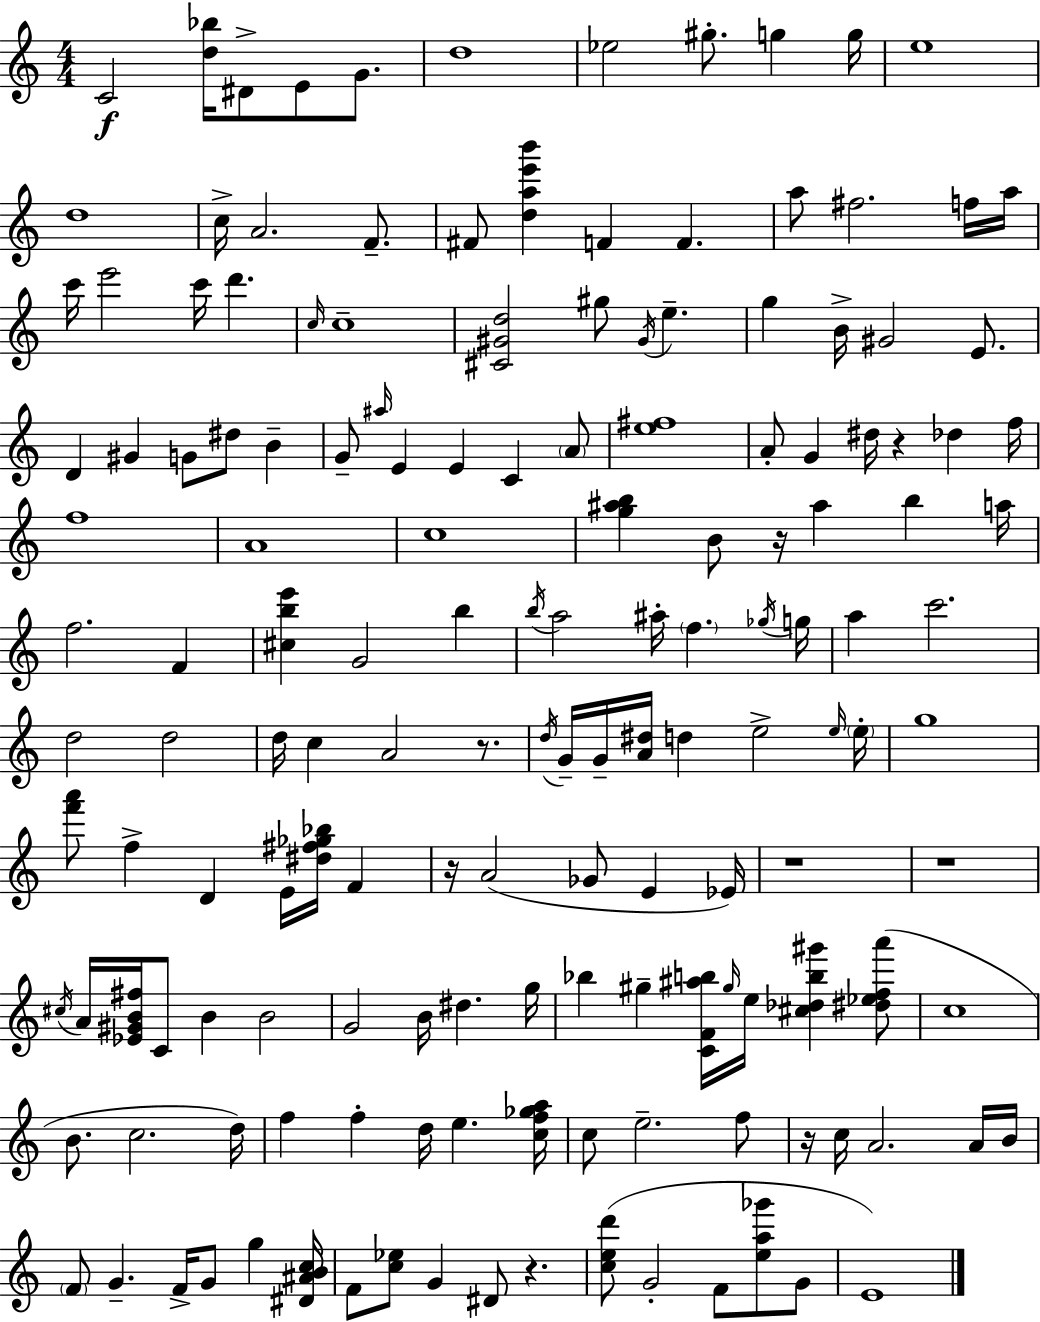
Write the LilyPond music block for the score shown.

{
  \clef treble
  \numericTimeSignature
  \time 4/4
  \key c \major
  c'2\f <d'' bes''>16 dis'8-> e'8 g'8. | d''1 | ees''2 gis''8.-. g''4 g''16 | e''1 | \break d''1 | c''16-> a'2. f'8.-- | fis'8 <d'' a'' e''' b'''>4 f'4 f'4. | a''8 fis''2. f''16 a''16 | \break c'''16 e'''2 c'''16 d'''4. | \grace { c''16 } c''1-- | <cis' gis' d''>2 gis''8 \acciaccatura { gis'16 } e''4.-- | g''4 b'16-> gis'2 e'8. | \break d'4 gis'4 g'8 dis''8 b'4-- | g'8-- \grace { ais''16 } e'4 e'4 c'4 \parenthesize a'8 | <e'' fis''>1 | a'8-. g'4 dis''16 r4 des''4 f''16 | \break f''1 | a'1 | c''1 | <g'' ais'' b''>4 b'8 r16 ais''4 b''4 a''16 | \break f''2. f'4 | <cis'' b'' e'''>4 g'2 b''4 | \acciaccatura { b''16 } a''2 ais''16-. \parenthesize f''4. \acciaccatura { ges''16 } g''16 | a''4 c'''2. | \break d''2 d''2 | d''16 c''4 a'2 r8. | \acciaccatura { d''16 } g'16-- g'16-- <a' dis''>16 d''4 e''2-> \grace { e''16 } \parenthesize e''16-. | g''1 | \break <f''' a'''>8 f''4-> d'4 e'16 <dis'' fis'' ges'' bes''>16 f'4 | r16 a'2( ges'8 e'4 ees'16) | r1 | r1 | \break \acciaccatura { cis''16 } a'16 <ees' gis' b' fis''>16 c'8 b'4 b'2 | g'2 b'16 dis''4. g''16 | bes''4 gis''4-- <c' f' ais'' b''>16 \grace { gis''16 } e''16 <cis'' des'' b'' gis'''>4 <dis'' ees'' f'' a'''>8( | c''1 | \break b'8. c''2. d''16) | f''4 f''4-. d''16 e''4. <c'' f'' ges'' a''>16 | c''8 e''2.-- f''8 | r16 c''16 a'2. a'16 b'16 | \break \parenthesize f'8 g'4.-- f'16-> g'8 g''4 <dis' ais' b' c''>16 | f'8 <c'' ees''>8 g'4 dis'8 r4. | <c'' e'' d'''>8( g'2-. f'8 <e'' a'' ges'''>8 g'8 | e'1) | \break \bar "|."
}